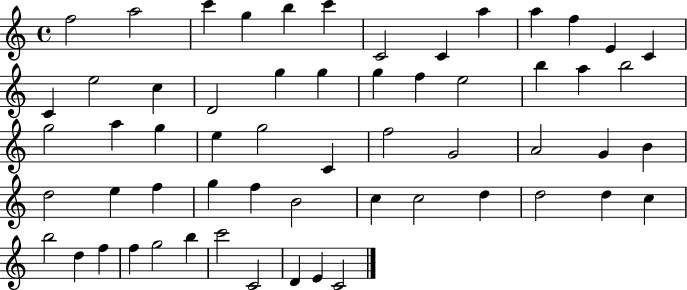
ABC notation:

X:1
T:
M:C
L:1/8
K:C
f4 a4 | c'2 g2 b2 c'2 | C4 C2 a2 | a2 f2 E2 C2 |
C2 e4 c2 | D4 g2 g2 | g2 f2 e4 | b2 a2 b4 |
g4 a2 g2 | e2 g4 C2 | f4 G4 | A4 G2 B2 |
d4 e2 f2 | g2 f2 B4 | c2 c4 d2 | d4 d2 c2 |
b4 d2 f2 | f2 g4 b2 | c'4 C4 | D2 E2 C4 |]